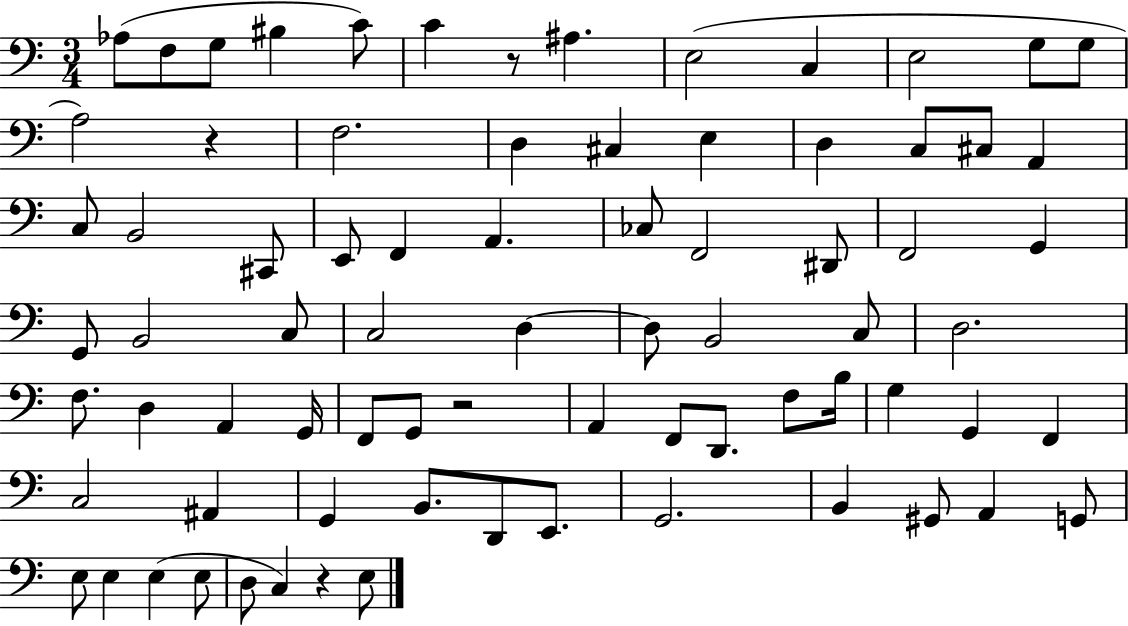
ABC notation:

X:1
T:
M:3/4
L:1/8
K:C clef=bass
(_A, F, G, ^B,2 C) | C2 z ^A,3 | (E,4 C,2 | E,4 G, G, |
A,4) z2 | F,6 | D,2 ^C,2 E,2 | D,2 C, ^C, A,,2 |
C, B,,4 ^C,, | E,, F,,2 A,,3 | _C, F,,4 ^D,, | F,,4 G,,2 |
G,, B,,4 C, | C,4 D,2- | D, B,,4 C, | D,6 |
F,3/2 D,2 A,,2 G,,/2 | F,, G,, z4 | A,,2 F,, D,,3/2 F, B,/2 | G,2 G,,2 F,,2 |
C,4 ^A,,2 | G,,2 B,,3/2 D,, E,,3/2 | G,,6 | B,,2 ^G,, A,,2 =G,, |
E, E,2 (E,2 E, | D, C,2) z2 E, |]